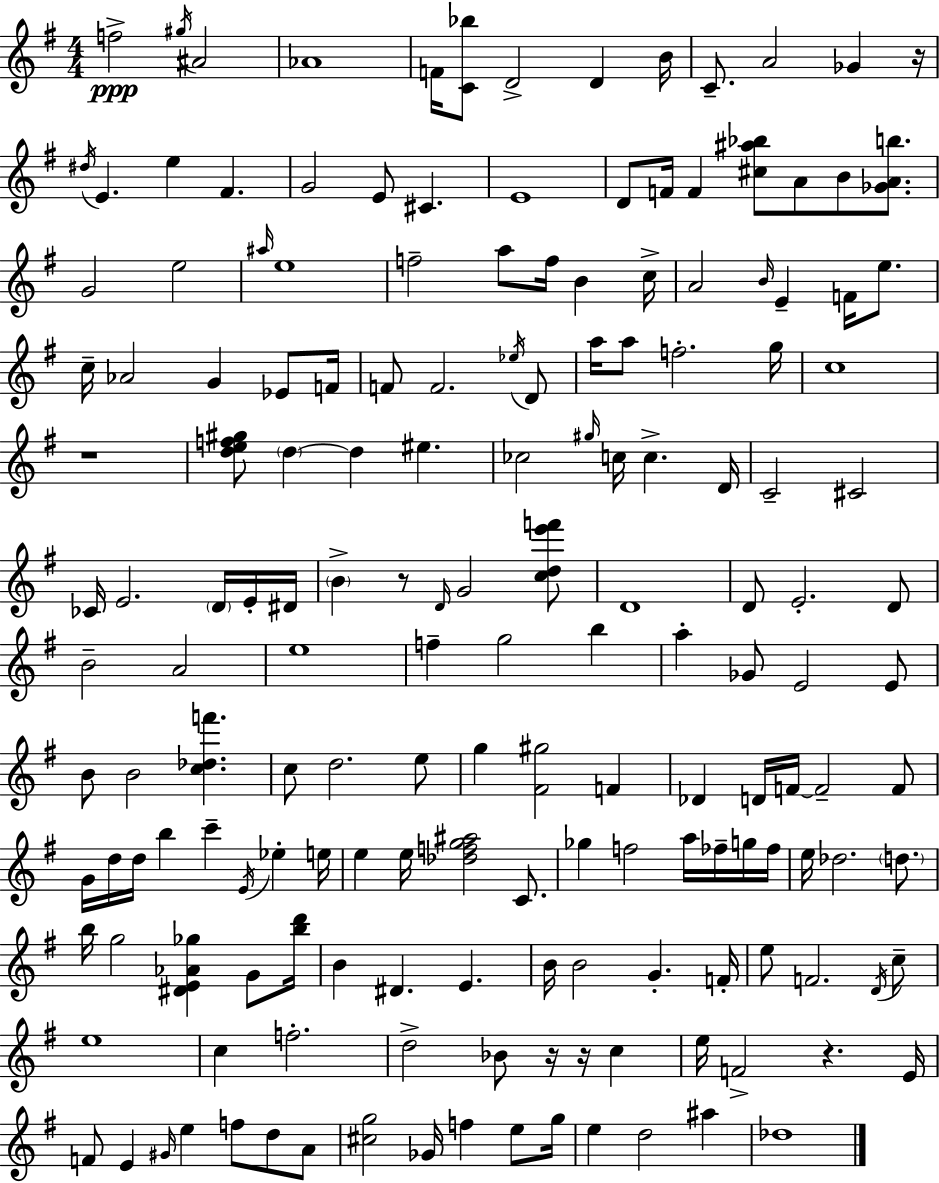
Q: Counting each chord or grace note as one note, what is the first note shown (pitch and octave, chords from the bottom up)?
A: F5